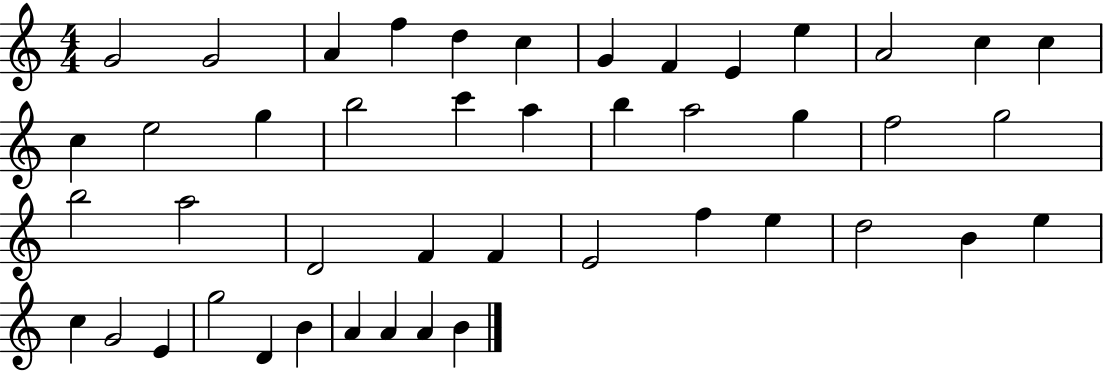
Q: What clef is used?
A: treble